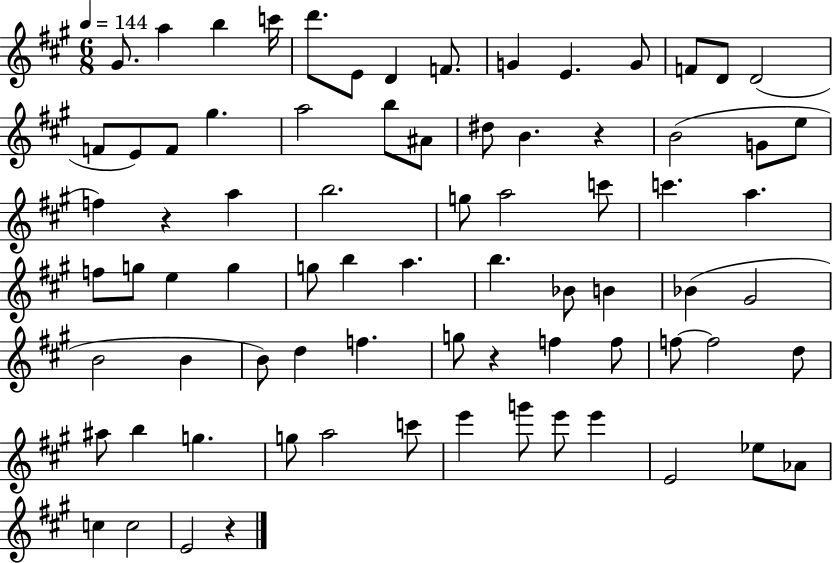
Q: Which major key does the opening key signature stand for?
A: A major